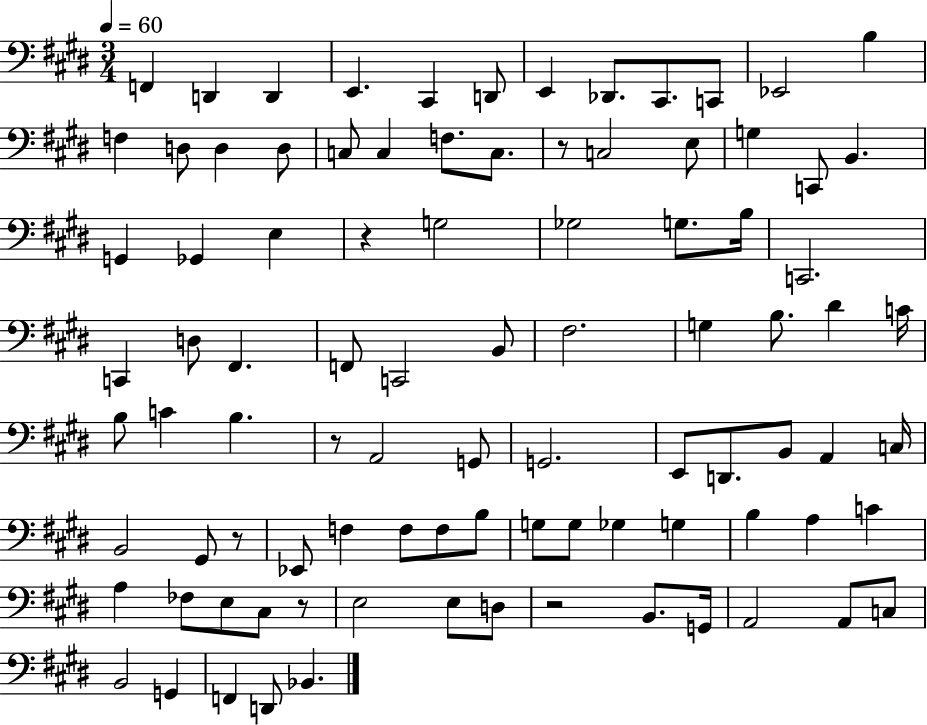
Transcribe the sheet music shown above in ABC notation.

X:1
T:
M:3/4
L:1/8
Q:1/4=60
K:E clef=bass
=F,,2 =D,,2 =D,,2 | E,,3 C,,2 =D,, | E,,2 _D,,3/2 C,,3/2 =C,, | _E,,4 B,2 |
=F,2 =D, =D,2 =D, | =C, =C,2 =F,3/2 =C,3/2 | z =C,4 E, | =G,2 =C,, B,,3 |
=G,,2 _G,,2 E,2 | z2 =G,4 | _G,4 =G,3/2 B,/2 | =C,,6 |
=C,,2 =D, F,,3 | =F,, =C,,4 B,, | F,6 | =G,2 B,3/2 D2 =C/2 |
B, =C2 B,3 | z A,,4 =G,, | =G,,6 | E,, =D,,3/2 B,, A,,2 =C,/2 |
B,,4 G,, z | _E,, =F,2 =F, =F, B, | =G, =G, _G,2 =G,2 | B,2 A,2 =C2 |
A,2 _F, E, C, z | E,4 E, =D, | z4 B,,3/2 =G,,/2 | A,,4 A,, =C, |
B,,4 =G,,2 | =F,,2 =D,, _B,,3 |]